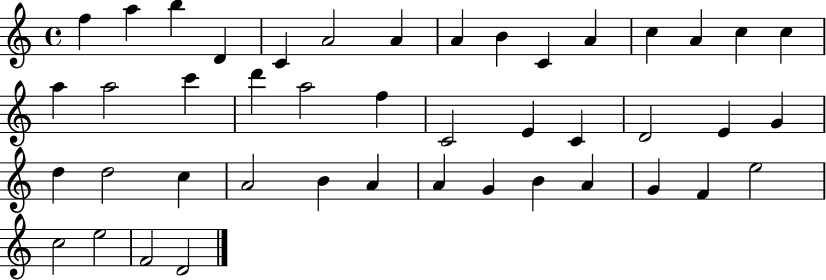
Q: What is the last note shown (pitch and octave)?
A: D4